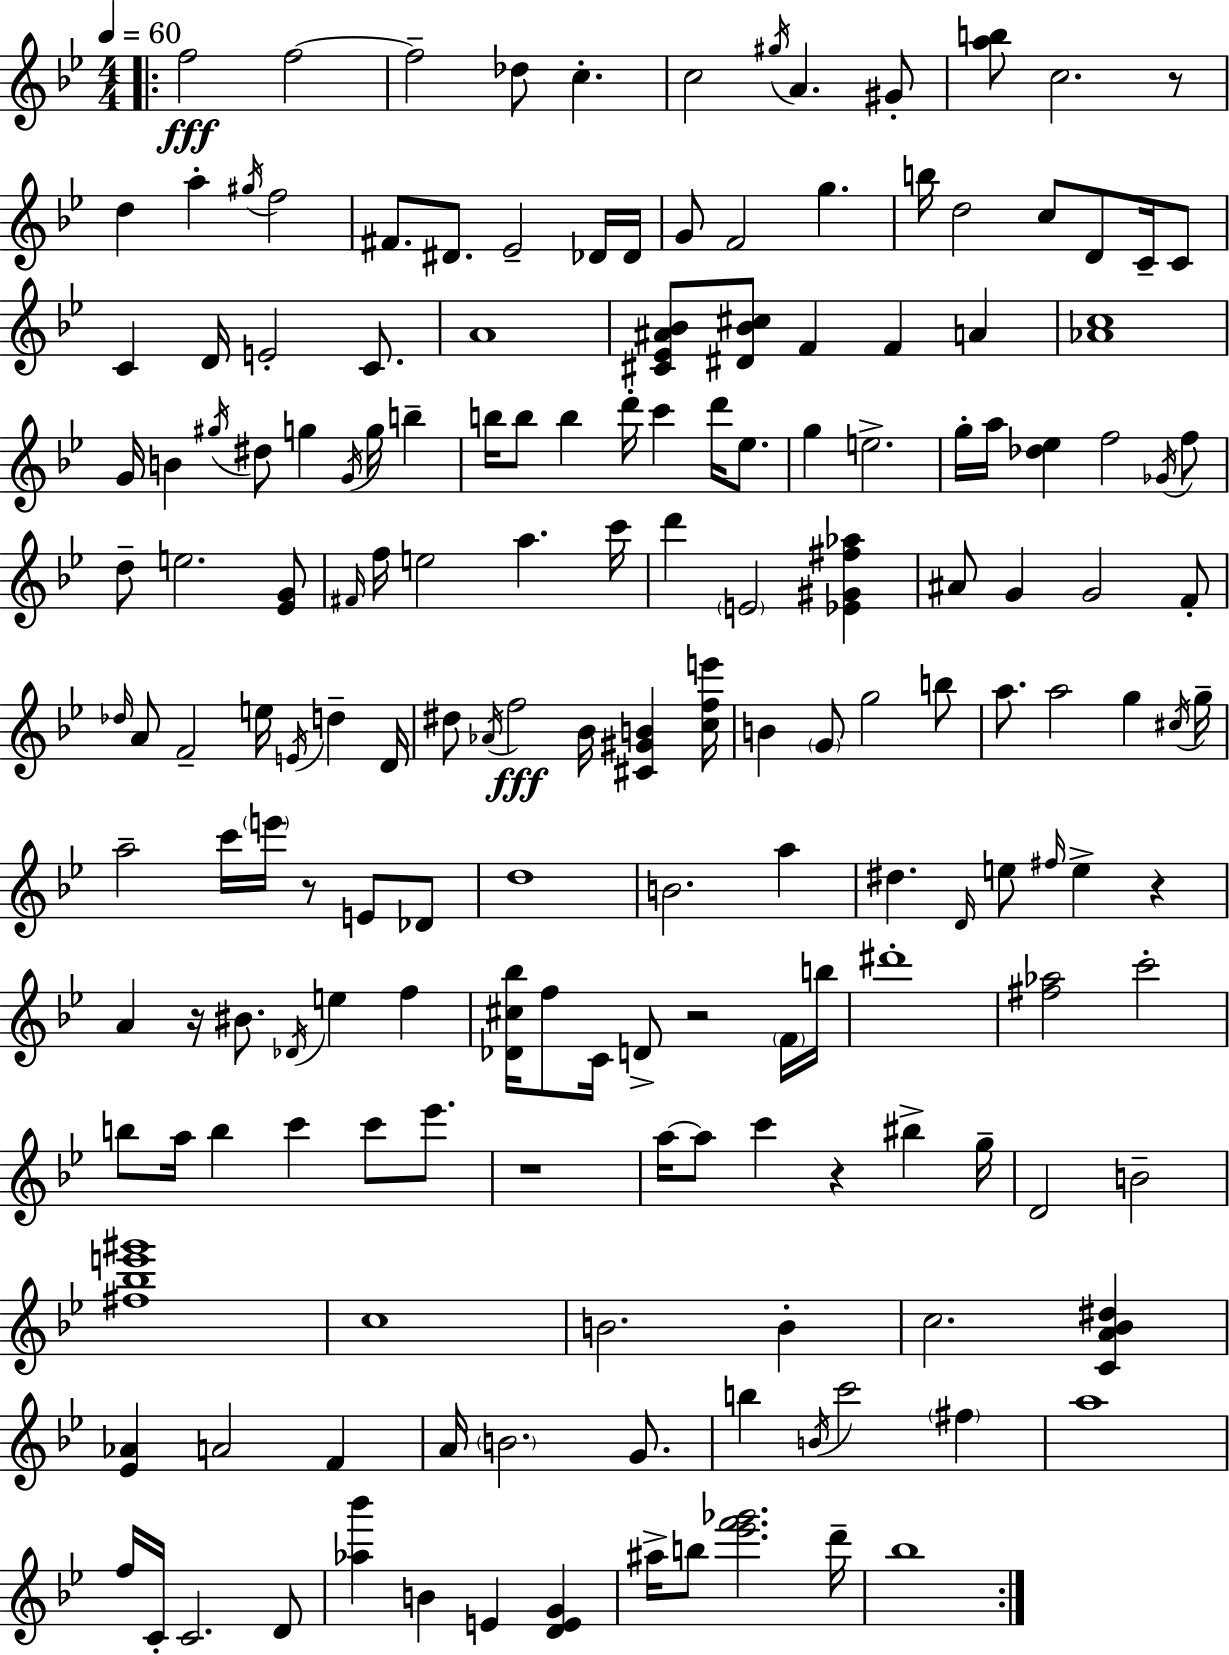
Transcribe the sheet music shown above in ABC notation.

X:1
T:
M:4/4
L:1/8
Q:1/4=60
K:Gm
|: !fff!f4 f4- | !tenuto!f4 _d .c3 | c4 {/^g/2} A3 .^G | [a=b] c6 z |
d2 .a2 {/^g/2} f4 | ^F3/2 ^D3/2 !tenuto!E4 _D/2 _D/2 | G F4 g3 | =b/2 d4 c D !tenuto!C/2 C |
C2 D/2 .=E4 C3/2 | A8 | [^CE^AB] [^DB^c] F2 F2 =A2 | [_Ac]8 |
G/2 =B2 {/^g/2} ^d =g2 {/=G/2} =g/2 !tenuto!=b2 | =b/2 =b =b2 .d'/2 c'2 d'/2 e3/2 | g2 !accent!=e6 | .g/2 a/2 [_de]2 f4 {/_G/2} f |
!tenuto!d =e6 [_EG] | {^F/2} =f/2 =e4 a3 c'/2 | d'2 =E4 [_E^G^f_a]2 | ^A G2 G4 .F |
{_d/2} A !tenuto!F4 =e/2 {/=E/2} !tenuto!=d2 =D/2 | ^d {/_A/2} !fff!f4 B/2 [^C^G=B]2 [=cf=e']/2 | =B2 G g4 =b | a3/2 a4 g2 {/^c/2} !tenuto!g/2 |
!tenuto!a4 c'/2 =e'/2 z =E _D | d8 | =B6 a2 | ^d3 {=D/2} =e {^f/2} !accent!=e2 z2 |
A2 z/2 ^B3/2 {/_D/2} =e2 f2 | [_D^cb]/2 f =C/2 !accent!=D z4 F/2 =b/2 | .^d'8 | [^f_a]4 .c'4 |
=b a/2 =b2 c'2 c' e'3/2 | z8 | a/2- a c'2 z2 !accent!^b2 !tenuto!g/2 | D4 !tenuto!=B4 |
[^fb=e'^g']8 | c8 | =B6 .=B2 | c6 [CAB^d]2 |
[E_A]2 =A4 F2 | A/2 =B6 G3/2 | =b2 {/=B/2} c'4 ^f2 | a8 |
f/2 .C/2 C6 D | [_ab']2 =B2 =E2 [D=EG]2 | !accent!^a/2 =b [e'f'_g']6 !tenuto!d'/2 | b8 :|